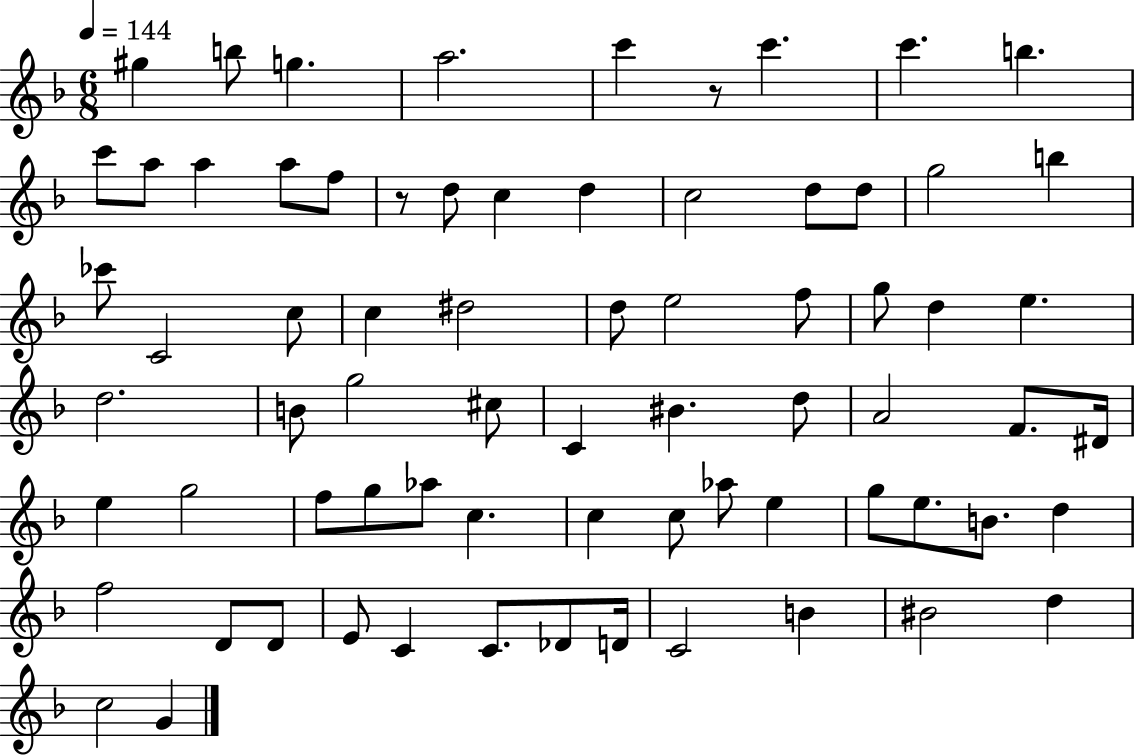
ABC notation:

X:1
T:
M:6/8
L:1/8
Q:1/4=144
K:F
^g2 =b =g3 | a6 | c'2 z c'3 | c'3 =b3 |
c' a a2 a f | z d c2 d2 | c4 d d | g4 =b2 |
_c' =C4 =c | c2 ^d4 | d e4 f | g d2 e3 |
d6 | =B g4 ^c | C2 ^B3 d | A4 F3/2 ^D/2 |
e2 g4 | f g _a c3 | c2 c _a e2 | g e3/2 =B3/2 d2 |
f4 D D | E C2 C3/2 _D =D/2 | C4 =B2 | ^B4 d2 |
c4 G2 |]